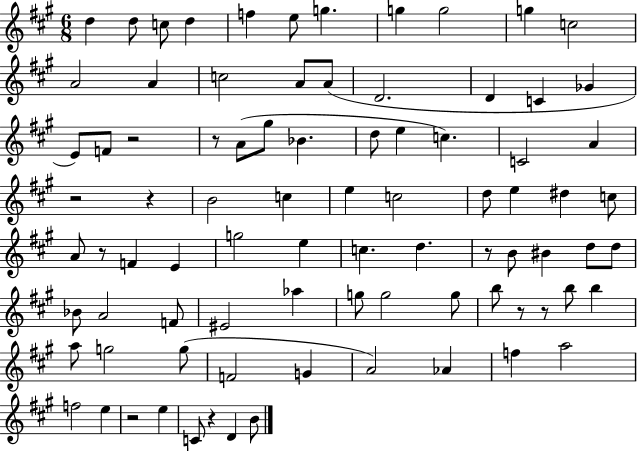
D5/q D5/e C5/e D5/q F5/q E5/e G5/q. G5/q G5/h G5/q C5/h A4/h A4/q C5/h A4/e A4/e D4/h. D4/q C4/q Gb4/q E4/e F4/e R/h R/e A4/e G#5/e Bb4/q. D5/e E5/q C5/q. C4/h A4/q R/h R/q B4/h C5/q E5/q C5/h D5/e E5/q D#5/q C5/e A4/e R/e F4/q E4/q G5/h E5/q C5/q. D5/q. R/e B4/e B#4/q D5/e D5/e Bb4/e A4/h F4/e E#4/h Ab5/q G5/e G5/h G5/e B5/e R/e R/e B5/e B5/q A5/e G5/h G5/e F4/h G4/q A4/h Ab4/q F5/q A5/h F5/h E5/q R/h E5/q C4/e R/q D4/q B4/e